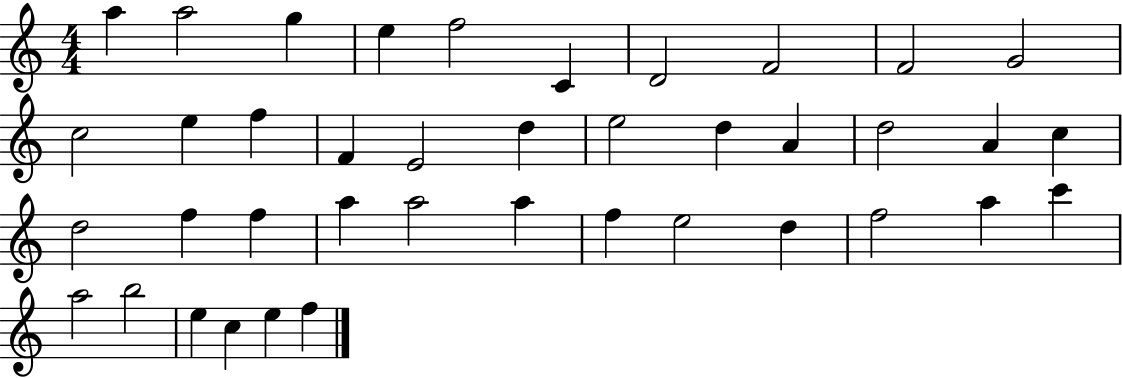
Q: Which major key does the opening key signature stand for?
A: C major